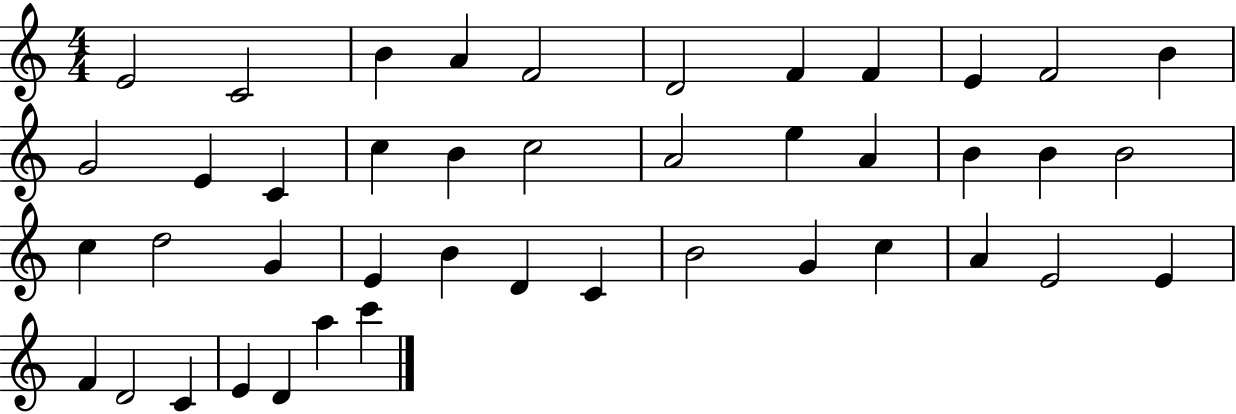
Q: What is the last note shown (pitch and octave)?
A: C6